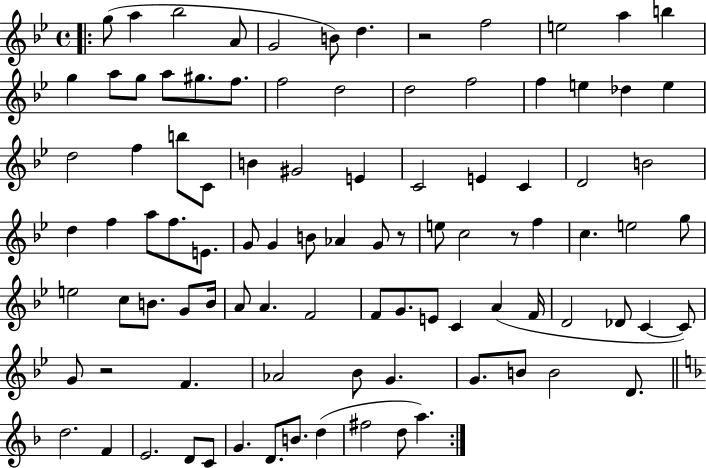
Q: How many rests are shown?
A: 4